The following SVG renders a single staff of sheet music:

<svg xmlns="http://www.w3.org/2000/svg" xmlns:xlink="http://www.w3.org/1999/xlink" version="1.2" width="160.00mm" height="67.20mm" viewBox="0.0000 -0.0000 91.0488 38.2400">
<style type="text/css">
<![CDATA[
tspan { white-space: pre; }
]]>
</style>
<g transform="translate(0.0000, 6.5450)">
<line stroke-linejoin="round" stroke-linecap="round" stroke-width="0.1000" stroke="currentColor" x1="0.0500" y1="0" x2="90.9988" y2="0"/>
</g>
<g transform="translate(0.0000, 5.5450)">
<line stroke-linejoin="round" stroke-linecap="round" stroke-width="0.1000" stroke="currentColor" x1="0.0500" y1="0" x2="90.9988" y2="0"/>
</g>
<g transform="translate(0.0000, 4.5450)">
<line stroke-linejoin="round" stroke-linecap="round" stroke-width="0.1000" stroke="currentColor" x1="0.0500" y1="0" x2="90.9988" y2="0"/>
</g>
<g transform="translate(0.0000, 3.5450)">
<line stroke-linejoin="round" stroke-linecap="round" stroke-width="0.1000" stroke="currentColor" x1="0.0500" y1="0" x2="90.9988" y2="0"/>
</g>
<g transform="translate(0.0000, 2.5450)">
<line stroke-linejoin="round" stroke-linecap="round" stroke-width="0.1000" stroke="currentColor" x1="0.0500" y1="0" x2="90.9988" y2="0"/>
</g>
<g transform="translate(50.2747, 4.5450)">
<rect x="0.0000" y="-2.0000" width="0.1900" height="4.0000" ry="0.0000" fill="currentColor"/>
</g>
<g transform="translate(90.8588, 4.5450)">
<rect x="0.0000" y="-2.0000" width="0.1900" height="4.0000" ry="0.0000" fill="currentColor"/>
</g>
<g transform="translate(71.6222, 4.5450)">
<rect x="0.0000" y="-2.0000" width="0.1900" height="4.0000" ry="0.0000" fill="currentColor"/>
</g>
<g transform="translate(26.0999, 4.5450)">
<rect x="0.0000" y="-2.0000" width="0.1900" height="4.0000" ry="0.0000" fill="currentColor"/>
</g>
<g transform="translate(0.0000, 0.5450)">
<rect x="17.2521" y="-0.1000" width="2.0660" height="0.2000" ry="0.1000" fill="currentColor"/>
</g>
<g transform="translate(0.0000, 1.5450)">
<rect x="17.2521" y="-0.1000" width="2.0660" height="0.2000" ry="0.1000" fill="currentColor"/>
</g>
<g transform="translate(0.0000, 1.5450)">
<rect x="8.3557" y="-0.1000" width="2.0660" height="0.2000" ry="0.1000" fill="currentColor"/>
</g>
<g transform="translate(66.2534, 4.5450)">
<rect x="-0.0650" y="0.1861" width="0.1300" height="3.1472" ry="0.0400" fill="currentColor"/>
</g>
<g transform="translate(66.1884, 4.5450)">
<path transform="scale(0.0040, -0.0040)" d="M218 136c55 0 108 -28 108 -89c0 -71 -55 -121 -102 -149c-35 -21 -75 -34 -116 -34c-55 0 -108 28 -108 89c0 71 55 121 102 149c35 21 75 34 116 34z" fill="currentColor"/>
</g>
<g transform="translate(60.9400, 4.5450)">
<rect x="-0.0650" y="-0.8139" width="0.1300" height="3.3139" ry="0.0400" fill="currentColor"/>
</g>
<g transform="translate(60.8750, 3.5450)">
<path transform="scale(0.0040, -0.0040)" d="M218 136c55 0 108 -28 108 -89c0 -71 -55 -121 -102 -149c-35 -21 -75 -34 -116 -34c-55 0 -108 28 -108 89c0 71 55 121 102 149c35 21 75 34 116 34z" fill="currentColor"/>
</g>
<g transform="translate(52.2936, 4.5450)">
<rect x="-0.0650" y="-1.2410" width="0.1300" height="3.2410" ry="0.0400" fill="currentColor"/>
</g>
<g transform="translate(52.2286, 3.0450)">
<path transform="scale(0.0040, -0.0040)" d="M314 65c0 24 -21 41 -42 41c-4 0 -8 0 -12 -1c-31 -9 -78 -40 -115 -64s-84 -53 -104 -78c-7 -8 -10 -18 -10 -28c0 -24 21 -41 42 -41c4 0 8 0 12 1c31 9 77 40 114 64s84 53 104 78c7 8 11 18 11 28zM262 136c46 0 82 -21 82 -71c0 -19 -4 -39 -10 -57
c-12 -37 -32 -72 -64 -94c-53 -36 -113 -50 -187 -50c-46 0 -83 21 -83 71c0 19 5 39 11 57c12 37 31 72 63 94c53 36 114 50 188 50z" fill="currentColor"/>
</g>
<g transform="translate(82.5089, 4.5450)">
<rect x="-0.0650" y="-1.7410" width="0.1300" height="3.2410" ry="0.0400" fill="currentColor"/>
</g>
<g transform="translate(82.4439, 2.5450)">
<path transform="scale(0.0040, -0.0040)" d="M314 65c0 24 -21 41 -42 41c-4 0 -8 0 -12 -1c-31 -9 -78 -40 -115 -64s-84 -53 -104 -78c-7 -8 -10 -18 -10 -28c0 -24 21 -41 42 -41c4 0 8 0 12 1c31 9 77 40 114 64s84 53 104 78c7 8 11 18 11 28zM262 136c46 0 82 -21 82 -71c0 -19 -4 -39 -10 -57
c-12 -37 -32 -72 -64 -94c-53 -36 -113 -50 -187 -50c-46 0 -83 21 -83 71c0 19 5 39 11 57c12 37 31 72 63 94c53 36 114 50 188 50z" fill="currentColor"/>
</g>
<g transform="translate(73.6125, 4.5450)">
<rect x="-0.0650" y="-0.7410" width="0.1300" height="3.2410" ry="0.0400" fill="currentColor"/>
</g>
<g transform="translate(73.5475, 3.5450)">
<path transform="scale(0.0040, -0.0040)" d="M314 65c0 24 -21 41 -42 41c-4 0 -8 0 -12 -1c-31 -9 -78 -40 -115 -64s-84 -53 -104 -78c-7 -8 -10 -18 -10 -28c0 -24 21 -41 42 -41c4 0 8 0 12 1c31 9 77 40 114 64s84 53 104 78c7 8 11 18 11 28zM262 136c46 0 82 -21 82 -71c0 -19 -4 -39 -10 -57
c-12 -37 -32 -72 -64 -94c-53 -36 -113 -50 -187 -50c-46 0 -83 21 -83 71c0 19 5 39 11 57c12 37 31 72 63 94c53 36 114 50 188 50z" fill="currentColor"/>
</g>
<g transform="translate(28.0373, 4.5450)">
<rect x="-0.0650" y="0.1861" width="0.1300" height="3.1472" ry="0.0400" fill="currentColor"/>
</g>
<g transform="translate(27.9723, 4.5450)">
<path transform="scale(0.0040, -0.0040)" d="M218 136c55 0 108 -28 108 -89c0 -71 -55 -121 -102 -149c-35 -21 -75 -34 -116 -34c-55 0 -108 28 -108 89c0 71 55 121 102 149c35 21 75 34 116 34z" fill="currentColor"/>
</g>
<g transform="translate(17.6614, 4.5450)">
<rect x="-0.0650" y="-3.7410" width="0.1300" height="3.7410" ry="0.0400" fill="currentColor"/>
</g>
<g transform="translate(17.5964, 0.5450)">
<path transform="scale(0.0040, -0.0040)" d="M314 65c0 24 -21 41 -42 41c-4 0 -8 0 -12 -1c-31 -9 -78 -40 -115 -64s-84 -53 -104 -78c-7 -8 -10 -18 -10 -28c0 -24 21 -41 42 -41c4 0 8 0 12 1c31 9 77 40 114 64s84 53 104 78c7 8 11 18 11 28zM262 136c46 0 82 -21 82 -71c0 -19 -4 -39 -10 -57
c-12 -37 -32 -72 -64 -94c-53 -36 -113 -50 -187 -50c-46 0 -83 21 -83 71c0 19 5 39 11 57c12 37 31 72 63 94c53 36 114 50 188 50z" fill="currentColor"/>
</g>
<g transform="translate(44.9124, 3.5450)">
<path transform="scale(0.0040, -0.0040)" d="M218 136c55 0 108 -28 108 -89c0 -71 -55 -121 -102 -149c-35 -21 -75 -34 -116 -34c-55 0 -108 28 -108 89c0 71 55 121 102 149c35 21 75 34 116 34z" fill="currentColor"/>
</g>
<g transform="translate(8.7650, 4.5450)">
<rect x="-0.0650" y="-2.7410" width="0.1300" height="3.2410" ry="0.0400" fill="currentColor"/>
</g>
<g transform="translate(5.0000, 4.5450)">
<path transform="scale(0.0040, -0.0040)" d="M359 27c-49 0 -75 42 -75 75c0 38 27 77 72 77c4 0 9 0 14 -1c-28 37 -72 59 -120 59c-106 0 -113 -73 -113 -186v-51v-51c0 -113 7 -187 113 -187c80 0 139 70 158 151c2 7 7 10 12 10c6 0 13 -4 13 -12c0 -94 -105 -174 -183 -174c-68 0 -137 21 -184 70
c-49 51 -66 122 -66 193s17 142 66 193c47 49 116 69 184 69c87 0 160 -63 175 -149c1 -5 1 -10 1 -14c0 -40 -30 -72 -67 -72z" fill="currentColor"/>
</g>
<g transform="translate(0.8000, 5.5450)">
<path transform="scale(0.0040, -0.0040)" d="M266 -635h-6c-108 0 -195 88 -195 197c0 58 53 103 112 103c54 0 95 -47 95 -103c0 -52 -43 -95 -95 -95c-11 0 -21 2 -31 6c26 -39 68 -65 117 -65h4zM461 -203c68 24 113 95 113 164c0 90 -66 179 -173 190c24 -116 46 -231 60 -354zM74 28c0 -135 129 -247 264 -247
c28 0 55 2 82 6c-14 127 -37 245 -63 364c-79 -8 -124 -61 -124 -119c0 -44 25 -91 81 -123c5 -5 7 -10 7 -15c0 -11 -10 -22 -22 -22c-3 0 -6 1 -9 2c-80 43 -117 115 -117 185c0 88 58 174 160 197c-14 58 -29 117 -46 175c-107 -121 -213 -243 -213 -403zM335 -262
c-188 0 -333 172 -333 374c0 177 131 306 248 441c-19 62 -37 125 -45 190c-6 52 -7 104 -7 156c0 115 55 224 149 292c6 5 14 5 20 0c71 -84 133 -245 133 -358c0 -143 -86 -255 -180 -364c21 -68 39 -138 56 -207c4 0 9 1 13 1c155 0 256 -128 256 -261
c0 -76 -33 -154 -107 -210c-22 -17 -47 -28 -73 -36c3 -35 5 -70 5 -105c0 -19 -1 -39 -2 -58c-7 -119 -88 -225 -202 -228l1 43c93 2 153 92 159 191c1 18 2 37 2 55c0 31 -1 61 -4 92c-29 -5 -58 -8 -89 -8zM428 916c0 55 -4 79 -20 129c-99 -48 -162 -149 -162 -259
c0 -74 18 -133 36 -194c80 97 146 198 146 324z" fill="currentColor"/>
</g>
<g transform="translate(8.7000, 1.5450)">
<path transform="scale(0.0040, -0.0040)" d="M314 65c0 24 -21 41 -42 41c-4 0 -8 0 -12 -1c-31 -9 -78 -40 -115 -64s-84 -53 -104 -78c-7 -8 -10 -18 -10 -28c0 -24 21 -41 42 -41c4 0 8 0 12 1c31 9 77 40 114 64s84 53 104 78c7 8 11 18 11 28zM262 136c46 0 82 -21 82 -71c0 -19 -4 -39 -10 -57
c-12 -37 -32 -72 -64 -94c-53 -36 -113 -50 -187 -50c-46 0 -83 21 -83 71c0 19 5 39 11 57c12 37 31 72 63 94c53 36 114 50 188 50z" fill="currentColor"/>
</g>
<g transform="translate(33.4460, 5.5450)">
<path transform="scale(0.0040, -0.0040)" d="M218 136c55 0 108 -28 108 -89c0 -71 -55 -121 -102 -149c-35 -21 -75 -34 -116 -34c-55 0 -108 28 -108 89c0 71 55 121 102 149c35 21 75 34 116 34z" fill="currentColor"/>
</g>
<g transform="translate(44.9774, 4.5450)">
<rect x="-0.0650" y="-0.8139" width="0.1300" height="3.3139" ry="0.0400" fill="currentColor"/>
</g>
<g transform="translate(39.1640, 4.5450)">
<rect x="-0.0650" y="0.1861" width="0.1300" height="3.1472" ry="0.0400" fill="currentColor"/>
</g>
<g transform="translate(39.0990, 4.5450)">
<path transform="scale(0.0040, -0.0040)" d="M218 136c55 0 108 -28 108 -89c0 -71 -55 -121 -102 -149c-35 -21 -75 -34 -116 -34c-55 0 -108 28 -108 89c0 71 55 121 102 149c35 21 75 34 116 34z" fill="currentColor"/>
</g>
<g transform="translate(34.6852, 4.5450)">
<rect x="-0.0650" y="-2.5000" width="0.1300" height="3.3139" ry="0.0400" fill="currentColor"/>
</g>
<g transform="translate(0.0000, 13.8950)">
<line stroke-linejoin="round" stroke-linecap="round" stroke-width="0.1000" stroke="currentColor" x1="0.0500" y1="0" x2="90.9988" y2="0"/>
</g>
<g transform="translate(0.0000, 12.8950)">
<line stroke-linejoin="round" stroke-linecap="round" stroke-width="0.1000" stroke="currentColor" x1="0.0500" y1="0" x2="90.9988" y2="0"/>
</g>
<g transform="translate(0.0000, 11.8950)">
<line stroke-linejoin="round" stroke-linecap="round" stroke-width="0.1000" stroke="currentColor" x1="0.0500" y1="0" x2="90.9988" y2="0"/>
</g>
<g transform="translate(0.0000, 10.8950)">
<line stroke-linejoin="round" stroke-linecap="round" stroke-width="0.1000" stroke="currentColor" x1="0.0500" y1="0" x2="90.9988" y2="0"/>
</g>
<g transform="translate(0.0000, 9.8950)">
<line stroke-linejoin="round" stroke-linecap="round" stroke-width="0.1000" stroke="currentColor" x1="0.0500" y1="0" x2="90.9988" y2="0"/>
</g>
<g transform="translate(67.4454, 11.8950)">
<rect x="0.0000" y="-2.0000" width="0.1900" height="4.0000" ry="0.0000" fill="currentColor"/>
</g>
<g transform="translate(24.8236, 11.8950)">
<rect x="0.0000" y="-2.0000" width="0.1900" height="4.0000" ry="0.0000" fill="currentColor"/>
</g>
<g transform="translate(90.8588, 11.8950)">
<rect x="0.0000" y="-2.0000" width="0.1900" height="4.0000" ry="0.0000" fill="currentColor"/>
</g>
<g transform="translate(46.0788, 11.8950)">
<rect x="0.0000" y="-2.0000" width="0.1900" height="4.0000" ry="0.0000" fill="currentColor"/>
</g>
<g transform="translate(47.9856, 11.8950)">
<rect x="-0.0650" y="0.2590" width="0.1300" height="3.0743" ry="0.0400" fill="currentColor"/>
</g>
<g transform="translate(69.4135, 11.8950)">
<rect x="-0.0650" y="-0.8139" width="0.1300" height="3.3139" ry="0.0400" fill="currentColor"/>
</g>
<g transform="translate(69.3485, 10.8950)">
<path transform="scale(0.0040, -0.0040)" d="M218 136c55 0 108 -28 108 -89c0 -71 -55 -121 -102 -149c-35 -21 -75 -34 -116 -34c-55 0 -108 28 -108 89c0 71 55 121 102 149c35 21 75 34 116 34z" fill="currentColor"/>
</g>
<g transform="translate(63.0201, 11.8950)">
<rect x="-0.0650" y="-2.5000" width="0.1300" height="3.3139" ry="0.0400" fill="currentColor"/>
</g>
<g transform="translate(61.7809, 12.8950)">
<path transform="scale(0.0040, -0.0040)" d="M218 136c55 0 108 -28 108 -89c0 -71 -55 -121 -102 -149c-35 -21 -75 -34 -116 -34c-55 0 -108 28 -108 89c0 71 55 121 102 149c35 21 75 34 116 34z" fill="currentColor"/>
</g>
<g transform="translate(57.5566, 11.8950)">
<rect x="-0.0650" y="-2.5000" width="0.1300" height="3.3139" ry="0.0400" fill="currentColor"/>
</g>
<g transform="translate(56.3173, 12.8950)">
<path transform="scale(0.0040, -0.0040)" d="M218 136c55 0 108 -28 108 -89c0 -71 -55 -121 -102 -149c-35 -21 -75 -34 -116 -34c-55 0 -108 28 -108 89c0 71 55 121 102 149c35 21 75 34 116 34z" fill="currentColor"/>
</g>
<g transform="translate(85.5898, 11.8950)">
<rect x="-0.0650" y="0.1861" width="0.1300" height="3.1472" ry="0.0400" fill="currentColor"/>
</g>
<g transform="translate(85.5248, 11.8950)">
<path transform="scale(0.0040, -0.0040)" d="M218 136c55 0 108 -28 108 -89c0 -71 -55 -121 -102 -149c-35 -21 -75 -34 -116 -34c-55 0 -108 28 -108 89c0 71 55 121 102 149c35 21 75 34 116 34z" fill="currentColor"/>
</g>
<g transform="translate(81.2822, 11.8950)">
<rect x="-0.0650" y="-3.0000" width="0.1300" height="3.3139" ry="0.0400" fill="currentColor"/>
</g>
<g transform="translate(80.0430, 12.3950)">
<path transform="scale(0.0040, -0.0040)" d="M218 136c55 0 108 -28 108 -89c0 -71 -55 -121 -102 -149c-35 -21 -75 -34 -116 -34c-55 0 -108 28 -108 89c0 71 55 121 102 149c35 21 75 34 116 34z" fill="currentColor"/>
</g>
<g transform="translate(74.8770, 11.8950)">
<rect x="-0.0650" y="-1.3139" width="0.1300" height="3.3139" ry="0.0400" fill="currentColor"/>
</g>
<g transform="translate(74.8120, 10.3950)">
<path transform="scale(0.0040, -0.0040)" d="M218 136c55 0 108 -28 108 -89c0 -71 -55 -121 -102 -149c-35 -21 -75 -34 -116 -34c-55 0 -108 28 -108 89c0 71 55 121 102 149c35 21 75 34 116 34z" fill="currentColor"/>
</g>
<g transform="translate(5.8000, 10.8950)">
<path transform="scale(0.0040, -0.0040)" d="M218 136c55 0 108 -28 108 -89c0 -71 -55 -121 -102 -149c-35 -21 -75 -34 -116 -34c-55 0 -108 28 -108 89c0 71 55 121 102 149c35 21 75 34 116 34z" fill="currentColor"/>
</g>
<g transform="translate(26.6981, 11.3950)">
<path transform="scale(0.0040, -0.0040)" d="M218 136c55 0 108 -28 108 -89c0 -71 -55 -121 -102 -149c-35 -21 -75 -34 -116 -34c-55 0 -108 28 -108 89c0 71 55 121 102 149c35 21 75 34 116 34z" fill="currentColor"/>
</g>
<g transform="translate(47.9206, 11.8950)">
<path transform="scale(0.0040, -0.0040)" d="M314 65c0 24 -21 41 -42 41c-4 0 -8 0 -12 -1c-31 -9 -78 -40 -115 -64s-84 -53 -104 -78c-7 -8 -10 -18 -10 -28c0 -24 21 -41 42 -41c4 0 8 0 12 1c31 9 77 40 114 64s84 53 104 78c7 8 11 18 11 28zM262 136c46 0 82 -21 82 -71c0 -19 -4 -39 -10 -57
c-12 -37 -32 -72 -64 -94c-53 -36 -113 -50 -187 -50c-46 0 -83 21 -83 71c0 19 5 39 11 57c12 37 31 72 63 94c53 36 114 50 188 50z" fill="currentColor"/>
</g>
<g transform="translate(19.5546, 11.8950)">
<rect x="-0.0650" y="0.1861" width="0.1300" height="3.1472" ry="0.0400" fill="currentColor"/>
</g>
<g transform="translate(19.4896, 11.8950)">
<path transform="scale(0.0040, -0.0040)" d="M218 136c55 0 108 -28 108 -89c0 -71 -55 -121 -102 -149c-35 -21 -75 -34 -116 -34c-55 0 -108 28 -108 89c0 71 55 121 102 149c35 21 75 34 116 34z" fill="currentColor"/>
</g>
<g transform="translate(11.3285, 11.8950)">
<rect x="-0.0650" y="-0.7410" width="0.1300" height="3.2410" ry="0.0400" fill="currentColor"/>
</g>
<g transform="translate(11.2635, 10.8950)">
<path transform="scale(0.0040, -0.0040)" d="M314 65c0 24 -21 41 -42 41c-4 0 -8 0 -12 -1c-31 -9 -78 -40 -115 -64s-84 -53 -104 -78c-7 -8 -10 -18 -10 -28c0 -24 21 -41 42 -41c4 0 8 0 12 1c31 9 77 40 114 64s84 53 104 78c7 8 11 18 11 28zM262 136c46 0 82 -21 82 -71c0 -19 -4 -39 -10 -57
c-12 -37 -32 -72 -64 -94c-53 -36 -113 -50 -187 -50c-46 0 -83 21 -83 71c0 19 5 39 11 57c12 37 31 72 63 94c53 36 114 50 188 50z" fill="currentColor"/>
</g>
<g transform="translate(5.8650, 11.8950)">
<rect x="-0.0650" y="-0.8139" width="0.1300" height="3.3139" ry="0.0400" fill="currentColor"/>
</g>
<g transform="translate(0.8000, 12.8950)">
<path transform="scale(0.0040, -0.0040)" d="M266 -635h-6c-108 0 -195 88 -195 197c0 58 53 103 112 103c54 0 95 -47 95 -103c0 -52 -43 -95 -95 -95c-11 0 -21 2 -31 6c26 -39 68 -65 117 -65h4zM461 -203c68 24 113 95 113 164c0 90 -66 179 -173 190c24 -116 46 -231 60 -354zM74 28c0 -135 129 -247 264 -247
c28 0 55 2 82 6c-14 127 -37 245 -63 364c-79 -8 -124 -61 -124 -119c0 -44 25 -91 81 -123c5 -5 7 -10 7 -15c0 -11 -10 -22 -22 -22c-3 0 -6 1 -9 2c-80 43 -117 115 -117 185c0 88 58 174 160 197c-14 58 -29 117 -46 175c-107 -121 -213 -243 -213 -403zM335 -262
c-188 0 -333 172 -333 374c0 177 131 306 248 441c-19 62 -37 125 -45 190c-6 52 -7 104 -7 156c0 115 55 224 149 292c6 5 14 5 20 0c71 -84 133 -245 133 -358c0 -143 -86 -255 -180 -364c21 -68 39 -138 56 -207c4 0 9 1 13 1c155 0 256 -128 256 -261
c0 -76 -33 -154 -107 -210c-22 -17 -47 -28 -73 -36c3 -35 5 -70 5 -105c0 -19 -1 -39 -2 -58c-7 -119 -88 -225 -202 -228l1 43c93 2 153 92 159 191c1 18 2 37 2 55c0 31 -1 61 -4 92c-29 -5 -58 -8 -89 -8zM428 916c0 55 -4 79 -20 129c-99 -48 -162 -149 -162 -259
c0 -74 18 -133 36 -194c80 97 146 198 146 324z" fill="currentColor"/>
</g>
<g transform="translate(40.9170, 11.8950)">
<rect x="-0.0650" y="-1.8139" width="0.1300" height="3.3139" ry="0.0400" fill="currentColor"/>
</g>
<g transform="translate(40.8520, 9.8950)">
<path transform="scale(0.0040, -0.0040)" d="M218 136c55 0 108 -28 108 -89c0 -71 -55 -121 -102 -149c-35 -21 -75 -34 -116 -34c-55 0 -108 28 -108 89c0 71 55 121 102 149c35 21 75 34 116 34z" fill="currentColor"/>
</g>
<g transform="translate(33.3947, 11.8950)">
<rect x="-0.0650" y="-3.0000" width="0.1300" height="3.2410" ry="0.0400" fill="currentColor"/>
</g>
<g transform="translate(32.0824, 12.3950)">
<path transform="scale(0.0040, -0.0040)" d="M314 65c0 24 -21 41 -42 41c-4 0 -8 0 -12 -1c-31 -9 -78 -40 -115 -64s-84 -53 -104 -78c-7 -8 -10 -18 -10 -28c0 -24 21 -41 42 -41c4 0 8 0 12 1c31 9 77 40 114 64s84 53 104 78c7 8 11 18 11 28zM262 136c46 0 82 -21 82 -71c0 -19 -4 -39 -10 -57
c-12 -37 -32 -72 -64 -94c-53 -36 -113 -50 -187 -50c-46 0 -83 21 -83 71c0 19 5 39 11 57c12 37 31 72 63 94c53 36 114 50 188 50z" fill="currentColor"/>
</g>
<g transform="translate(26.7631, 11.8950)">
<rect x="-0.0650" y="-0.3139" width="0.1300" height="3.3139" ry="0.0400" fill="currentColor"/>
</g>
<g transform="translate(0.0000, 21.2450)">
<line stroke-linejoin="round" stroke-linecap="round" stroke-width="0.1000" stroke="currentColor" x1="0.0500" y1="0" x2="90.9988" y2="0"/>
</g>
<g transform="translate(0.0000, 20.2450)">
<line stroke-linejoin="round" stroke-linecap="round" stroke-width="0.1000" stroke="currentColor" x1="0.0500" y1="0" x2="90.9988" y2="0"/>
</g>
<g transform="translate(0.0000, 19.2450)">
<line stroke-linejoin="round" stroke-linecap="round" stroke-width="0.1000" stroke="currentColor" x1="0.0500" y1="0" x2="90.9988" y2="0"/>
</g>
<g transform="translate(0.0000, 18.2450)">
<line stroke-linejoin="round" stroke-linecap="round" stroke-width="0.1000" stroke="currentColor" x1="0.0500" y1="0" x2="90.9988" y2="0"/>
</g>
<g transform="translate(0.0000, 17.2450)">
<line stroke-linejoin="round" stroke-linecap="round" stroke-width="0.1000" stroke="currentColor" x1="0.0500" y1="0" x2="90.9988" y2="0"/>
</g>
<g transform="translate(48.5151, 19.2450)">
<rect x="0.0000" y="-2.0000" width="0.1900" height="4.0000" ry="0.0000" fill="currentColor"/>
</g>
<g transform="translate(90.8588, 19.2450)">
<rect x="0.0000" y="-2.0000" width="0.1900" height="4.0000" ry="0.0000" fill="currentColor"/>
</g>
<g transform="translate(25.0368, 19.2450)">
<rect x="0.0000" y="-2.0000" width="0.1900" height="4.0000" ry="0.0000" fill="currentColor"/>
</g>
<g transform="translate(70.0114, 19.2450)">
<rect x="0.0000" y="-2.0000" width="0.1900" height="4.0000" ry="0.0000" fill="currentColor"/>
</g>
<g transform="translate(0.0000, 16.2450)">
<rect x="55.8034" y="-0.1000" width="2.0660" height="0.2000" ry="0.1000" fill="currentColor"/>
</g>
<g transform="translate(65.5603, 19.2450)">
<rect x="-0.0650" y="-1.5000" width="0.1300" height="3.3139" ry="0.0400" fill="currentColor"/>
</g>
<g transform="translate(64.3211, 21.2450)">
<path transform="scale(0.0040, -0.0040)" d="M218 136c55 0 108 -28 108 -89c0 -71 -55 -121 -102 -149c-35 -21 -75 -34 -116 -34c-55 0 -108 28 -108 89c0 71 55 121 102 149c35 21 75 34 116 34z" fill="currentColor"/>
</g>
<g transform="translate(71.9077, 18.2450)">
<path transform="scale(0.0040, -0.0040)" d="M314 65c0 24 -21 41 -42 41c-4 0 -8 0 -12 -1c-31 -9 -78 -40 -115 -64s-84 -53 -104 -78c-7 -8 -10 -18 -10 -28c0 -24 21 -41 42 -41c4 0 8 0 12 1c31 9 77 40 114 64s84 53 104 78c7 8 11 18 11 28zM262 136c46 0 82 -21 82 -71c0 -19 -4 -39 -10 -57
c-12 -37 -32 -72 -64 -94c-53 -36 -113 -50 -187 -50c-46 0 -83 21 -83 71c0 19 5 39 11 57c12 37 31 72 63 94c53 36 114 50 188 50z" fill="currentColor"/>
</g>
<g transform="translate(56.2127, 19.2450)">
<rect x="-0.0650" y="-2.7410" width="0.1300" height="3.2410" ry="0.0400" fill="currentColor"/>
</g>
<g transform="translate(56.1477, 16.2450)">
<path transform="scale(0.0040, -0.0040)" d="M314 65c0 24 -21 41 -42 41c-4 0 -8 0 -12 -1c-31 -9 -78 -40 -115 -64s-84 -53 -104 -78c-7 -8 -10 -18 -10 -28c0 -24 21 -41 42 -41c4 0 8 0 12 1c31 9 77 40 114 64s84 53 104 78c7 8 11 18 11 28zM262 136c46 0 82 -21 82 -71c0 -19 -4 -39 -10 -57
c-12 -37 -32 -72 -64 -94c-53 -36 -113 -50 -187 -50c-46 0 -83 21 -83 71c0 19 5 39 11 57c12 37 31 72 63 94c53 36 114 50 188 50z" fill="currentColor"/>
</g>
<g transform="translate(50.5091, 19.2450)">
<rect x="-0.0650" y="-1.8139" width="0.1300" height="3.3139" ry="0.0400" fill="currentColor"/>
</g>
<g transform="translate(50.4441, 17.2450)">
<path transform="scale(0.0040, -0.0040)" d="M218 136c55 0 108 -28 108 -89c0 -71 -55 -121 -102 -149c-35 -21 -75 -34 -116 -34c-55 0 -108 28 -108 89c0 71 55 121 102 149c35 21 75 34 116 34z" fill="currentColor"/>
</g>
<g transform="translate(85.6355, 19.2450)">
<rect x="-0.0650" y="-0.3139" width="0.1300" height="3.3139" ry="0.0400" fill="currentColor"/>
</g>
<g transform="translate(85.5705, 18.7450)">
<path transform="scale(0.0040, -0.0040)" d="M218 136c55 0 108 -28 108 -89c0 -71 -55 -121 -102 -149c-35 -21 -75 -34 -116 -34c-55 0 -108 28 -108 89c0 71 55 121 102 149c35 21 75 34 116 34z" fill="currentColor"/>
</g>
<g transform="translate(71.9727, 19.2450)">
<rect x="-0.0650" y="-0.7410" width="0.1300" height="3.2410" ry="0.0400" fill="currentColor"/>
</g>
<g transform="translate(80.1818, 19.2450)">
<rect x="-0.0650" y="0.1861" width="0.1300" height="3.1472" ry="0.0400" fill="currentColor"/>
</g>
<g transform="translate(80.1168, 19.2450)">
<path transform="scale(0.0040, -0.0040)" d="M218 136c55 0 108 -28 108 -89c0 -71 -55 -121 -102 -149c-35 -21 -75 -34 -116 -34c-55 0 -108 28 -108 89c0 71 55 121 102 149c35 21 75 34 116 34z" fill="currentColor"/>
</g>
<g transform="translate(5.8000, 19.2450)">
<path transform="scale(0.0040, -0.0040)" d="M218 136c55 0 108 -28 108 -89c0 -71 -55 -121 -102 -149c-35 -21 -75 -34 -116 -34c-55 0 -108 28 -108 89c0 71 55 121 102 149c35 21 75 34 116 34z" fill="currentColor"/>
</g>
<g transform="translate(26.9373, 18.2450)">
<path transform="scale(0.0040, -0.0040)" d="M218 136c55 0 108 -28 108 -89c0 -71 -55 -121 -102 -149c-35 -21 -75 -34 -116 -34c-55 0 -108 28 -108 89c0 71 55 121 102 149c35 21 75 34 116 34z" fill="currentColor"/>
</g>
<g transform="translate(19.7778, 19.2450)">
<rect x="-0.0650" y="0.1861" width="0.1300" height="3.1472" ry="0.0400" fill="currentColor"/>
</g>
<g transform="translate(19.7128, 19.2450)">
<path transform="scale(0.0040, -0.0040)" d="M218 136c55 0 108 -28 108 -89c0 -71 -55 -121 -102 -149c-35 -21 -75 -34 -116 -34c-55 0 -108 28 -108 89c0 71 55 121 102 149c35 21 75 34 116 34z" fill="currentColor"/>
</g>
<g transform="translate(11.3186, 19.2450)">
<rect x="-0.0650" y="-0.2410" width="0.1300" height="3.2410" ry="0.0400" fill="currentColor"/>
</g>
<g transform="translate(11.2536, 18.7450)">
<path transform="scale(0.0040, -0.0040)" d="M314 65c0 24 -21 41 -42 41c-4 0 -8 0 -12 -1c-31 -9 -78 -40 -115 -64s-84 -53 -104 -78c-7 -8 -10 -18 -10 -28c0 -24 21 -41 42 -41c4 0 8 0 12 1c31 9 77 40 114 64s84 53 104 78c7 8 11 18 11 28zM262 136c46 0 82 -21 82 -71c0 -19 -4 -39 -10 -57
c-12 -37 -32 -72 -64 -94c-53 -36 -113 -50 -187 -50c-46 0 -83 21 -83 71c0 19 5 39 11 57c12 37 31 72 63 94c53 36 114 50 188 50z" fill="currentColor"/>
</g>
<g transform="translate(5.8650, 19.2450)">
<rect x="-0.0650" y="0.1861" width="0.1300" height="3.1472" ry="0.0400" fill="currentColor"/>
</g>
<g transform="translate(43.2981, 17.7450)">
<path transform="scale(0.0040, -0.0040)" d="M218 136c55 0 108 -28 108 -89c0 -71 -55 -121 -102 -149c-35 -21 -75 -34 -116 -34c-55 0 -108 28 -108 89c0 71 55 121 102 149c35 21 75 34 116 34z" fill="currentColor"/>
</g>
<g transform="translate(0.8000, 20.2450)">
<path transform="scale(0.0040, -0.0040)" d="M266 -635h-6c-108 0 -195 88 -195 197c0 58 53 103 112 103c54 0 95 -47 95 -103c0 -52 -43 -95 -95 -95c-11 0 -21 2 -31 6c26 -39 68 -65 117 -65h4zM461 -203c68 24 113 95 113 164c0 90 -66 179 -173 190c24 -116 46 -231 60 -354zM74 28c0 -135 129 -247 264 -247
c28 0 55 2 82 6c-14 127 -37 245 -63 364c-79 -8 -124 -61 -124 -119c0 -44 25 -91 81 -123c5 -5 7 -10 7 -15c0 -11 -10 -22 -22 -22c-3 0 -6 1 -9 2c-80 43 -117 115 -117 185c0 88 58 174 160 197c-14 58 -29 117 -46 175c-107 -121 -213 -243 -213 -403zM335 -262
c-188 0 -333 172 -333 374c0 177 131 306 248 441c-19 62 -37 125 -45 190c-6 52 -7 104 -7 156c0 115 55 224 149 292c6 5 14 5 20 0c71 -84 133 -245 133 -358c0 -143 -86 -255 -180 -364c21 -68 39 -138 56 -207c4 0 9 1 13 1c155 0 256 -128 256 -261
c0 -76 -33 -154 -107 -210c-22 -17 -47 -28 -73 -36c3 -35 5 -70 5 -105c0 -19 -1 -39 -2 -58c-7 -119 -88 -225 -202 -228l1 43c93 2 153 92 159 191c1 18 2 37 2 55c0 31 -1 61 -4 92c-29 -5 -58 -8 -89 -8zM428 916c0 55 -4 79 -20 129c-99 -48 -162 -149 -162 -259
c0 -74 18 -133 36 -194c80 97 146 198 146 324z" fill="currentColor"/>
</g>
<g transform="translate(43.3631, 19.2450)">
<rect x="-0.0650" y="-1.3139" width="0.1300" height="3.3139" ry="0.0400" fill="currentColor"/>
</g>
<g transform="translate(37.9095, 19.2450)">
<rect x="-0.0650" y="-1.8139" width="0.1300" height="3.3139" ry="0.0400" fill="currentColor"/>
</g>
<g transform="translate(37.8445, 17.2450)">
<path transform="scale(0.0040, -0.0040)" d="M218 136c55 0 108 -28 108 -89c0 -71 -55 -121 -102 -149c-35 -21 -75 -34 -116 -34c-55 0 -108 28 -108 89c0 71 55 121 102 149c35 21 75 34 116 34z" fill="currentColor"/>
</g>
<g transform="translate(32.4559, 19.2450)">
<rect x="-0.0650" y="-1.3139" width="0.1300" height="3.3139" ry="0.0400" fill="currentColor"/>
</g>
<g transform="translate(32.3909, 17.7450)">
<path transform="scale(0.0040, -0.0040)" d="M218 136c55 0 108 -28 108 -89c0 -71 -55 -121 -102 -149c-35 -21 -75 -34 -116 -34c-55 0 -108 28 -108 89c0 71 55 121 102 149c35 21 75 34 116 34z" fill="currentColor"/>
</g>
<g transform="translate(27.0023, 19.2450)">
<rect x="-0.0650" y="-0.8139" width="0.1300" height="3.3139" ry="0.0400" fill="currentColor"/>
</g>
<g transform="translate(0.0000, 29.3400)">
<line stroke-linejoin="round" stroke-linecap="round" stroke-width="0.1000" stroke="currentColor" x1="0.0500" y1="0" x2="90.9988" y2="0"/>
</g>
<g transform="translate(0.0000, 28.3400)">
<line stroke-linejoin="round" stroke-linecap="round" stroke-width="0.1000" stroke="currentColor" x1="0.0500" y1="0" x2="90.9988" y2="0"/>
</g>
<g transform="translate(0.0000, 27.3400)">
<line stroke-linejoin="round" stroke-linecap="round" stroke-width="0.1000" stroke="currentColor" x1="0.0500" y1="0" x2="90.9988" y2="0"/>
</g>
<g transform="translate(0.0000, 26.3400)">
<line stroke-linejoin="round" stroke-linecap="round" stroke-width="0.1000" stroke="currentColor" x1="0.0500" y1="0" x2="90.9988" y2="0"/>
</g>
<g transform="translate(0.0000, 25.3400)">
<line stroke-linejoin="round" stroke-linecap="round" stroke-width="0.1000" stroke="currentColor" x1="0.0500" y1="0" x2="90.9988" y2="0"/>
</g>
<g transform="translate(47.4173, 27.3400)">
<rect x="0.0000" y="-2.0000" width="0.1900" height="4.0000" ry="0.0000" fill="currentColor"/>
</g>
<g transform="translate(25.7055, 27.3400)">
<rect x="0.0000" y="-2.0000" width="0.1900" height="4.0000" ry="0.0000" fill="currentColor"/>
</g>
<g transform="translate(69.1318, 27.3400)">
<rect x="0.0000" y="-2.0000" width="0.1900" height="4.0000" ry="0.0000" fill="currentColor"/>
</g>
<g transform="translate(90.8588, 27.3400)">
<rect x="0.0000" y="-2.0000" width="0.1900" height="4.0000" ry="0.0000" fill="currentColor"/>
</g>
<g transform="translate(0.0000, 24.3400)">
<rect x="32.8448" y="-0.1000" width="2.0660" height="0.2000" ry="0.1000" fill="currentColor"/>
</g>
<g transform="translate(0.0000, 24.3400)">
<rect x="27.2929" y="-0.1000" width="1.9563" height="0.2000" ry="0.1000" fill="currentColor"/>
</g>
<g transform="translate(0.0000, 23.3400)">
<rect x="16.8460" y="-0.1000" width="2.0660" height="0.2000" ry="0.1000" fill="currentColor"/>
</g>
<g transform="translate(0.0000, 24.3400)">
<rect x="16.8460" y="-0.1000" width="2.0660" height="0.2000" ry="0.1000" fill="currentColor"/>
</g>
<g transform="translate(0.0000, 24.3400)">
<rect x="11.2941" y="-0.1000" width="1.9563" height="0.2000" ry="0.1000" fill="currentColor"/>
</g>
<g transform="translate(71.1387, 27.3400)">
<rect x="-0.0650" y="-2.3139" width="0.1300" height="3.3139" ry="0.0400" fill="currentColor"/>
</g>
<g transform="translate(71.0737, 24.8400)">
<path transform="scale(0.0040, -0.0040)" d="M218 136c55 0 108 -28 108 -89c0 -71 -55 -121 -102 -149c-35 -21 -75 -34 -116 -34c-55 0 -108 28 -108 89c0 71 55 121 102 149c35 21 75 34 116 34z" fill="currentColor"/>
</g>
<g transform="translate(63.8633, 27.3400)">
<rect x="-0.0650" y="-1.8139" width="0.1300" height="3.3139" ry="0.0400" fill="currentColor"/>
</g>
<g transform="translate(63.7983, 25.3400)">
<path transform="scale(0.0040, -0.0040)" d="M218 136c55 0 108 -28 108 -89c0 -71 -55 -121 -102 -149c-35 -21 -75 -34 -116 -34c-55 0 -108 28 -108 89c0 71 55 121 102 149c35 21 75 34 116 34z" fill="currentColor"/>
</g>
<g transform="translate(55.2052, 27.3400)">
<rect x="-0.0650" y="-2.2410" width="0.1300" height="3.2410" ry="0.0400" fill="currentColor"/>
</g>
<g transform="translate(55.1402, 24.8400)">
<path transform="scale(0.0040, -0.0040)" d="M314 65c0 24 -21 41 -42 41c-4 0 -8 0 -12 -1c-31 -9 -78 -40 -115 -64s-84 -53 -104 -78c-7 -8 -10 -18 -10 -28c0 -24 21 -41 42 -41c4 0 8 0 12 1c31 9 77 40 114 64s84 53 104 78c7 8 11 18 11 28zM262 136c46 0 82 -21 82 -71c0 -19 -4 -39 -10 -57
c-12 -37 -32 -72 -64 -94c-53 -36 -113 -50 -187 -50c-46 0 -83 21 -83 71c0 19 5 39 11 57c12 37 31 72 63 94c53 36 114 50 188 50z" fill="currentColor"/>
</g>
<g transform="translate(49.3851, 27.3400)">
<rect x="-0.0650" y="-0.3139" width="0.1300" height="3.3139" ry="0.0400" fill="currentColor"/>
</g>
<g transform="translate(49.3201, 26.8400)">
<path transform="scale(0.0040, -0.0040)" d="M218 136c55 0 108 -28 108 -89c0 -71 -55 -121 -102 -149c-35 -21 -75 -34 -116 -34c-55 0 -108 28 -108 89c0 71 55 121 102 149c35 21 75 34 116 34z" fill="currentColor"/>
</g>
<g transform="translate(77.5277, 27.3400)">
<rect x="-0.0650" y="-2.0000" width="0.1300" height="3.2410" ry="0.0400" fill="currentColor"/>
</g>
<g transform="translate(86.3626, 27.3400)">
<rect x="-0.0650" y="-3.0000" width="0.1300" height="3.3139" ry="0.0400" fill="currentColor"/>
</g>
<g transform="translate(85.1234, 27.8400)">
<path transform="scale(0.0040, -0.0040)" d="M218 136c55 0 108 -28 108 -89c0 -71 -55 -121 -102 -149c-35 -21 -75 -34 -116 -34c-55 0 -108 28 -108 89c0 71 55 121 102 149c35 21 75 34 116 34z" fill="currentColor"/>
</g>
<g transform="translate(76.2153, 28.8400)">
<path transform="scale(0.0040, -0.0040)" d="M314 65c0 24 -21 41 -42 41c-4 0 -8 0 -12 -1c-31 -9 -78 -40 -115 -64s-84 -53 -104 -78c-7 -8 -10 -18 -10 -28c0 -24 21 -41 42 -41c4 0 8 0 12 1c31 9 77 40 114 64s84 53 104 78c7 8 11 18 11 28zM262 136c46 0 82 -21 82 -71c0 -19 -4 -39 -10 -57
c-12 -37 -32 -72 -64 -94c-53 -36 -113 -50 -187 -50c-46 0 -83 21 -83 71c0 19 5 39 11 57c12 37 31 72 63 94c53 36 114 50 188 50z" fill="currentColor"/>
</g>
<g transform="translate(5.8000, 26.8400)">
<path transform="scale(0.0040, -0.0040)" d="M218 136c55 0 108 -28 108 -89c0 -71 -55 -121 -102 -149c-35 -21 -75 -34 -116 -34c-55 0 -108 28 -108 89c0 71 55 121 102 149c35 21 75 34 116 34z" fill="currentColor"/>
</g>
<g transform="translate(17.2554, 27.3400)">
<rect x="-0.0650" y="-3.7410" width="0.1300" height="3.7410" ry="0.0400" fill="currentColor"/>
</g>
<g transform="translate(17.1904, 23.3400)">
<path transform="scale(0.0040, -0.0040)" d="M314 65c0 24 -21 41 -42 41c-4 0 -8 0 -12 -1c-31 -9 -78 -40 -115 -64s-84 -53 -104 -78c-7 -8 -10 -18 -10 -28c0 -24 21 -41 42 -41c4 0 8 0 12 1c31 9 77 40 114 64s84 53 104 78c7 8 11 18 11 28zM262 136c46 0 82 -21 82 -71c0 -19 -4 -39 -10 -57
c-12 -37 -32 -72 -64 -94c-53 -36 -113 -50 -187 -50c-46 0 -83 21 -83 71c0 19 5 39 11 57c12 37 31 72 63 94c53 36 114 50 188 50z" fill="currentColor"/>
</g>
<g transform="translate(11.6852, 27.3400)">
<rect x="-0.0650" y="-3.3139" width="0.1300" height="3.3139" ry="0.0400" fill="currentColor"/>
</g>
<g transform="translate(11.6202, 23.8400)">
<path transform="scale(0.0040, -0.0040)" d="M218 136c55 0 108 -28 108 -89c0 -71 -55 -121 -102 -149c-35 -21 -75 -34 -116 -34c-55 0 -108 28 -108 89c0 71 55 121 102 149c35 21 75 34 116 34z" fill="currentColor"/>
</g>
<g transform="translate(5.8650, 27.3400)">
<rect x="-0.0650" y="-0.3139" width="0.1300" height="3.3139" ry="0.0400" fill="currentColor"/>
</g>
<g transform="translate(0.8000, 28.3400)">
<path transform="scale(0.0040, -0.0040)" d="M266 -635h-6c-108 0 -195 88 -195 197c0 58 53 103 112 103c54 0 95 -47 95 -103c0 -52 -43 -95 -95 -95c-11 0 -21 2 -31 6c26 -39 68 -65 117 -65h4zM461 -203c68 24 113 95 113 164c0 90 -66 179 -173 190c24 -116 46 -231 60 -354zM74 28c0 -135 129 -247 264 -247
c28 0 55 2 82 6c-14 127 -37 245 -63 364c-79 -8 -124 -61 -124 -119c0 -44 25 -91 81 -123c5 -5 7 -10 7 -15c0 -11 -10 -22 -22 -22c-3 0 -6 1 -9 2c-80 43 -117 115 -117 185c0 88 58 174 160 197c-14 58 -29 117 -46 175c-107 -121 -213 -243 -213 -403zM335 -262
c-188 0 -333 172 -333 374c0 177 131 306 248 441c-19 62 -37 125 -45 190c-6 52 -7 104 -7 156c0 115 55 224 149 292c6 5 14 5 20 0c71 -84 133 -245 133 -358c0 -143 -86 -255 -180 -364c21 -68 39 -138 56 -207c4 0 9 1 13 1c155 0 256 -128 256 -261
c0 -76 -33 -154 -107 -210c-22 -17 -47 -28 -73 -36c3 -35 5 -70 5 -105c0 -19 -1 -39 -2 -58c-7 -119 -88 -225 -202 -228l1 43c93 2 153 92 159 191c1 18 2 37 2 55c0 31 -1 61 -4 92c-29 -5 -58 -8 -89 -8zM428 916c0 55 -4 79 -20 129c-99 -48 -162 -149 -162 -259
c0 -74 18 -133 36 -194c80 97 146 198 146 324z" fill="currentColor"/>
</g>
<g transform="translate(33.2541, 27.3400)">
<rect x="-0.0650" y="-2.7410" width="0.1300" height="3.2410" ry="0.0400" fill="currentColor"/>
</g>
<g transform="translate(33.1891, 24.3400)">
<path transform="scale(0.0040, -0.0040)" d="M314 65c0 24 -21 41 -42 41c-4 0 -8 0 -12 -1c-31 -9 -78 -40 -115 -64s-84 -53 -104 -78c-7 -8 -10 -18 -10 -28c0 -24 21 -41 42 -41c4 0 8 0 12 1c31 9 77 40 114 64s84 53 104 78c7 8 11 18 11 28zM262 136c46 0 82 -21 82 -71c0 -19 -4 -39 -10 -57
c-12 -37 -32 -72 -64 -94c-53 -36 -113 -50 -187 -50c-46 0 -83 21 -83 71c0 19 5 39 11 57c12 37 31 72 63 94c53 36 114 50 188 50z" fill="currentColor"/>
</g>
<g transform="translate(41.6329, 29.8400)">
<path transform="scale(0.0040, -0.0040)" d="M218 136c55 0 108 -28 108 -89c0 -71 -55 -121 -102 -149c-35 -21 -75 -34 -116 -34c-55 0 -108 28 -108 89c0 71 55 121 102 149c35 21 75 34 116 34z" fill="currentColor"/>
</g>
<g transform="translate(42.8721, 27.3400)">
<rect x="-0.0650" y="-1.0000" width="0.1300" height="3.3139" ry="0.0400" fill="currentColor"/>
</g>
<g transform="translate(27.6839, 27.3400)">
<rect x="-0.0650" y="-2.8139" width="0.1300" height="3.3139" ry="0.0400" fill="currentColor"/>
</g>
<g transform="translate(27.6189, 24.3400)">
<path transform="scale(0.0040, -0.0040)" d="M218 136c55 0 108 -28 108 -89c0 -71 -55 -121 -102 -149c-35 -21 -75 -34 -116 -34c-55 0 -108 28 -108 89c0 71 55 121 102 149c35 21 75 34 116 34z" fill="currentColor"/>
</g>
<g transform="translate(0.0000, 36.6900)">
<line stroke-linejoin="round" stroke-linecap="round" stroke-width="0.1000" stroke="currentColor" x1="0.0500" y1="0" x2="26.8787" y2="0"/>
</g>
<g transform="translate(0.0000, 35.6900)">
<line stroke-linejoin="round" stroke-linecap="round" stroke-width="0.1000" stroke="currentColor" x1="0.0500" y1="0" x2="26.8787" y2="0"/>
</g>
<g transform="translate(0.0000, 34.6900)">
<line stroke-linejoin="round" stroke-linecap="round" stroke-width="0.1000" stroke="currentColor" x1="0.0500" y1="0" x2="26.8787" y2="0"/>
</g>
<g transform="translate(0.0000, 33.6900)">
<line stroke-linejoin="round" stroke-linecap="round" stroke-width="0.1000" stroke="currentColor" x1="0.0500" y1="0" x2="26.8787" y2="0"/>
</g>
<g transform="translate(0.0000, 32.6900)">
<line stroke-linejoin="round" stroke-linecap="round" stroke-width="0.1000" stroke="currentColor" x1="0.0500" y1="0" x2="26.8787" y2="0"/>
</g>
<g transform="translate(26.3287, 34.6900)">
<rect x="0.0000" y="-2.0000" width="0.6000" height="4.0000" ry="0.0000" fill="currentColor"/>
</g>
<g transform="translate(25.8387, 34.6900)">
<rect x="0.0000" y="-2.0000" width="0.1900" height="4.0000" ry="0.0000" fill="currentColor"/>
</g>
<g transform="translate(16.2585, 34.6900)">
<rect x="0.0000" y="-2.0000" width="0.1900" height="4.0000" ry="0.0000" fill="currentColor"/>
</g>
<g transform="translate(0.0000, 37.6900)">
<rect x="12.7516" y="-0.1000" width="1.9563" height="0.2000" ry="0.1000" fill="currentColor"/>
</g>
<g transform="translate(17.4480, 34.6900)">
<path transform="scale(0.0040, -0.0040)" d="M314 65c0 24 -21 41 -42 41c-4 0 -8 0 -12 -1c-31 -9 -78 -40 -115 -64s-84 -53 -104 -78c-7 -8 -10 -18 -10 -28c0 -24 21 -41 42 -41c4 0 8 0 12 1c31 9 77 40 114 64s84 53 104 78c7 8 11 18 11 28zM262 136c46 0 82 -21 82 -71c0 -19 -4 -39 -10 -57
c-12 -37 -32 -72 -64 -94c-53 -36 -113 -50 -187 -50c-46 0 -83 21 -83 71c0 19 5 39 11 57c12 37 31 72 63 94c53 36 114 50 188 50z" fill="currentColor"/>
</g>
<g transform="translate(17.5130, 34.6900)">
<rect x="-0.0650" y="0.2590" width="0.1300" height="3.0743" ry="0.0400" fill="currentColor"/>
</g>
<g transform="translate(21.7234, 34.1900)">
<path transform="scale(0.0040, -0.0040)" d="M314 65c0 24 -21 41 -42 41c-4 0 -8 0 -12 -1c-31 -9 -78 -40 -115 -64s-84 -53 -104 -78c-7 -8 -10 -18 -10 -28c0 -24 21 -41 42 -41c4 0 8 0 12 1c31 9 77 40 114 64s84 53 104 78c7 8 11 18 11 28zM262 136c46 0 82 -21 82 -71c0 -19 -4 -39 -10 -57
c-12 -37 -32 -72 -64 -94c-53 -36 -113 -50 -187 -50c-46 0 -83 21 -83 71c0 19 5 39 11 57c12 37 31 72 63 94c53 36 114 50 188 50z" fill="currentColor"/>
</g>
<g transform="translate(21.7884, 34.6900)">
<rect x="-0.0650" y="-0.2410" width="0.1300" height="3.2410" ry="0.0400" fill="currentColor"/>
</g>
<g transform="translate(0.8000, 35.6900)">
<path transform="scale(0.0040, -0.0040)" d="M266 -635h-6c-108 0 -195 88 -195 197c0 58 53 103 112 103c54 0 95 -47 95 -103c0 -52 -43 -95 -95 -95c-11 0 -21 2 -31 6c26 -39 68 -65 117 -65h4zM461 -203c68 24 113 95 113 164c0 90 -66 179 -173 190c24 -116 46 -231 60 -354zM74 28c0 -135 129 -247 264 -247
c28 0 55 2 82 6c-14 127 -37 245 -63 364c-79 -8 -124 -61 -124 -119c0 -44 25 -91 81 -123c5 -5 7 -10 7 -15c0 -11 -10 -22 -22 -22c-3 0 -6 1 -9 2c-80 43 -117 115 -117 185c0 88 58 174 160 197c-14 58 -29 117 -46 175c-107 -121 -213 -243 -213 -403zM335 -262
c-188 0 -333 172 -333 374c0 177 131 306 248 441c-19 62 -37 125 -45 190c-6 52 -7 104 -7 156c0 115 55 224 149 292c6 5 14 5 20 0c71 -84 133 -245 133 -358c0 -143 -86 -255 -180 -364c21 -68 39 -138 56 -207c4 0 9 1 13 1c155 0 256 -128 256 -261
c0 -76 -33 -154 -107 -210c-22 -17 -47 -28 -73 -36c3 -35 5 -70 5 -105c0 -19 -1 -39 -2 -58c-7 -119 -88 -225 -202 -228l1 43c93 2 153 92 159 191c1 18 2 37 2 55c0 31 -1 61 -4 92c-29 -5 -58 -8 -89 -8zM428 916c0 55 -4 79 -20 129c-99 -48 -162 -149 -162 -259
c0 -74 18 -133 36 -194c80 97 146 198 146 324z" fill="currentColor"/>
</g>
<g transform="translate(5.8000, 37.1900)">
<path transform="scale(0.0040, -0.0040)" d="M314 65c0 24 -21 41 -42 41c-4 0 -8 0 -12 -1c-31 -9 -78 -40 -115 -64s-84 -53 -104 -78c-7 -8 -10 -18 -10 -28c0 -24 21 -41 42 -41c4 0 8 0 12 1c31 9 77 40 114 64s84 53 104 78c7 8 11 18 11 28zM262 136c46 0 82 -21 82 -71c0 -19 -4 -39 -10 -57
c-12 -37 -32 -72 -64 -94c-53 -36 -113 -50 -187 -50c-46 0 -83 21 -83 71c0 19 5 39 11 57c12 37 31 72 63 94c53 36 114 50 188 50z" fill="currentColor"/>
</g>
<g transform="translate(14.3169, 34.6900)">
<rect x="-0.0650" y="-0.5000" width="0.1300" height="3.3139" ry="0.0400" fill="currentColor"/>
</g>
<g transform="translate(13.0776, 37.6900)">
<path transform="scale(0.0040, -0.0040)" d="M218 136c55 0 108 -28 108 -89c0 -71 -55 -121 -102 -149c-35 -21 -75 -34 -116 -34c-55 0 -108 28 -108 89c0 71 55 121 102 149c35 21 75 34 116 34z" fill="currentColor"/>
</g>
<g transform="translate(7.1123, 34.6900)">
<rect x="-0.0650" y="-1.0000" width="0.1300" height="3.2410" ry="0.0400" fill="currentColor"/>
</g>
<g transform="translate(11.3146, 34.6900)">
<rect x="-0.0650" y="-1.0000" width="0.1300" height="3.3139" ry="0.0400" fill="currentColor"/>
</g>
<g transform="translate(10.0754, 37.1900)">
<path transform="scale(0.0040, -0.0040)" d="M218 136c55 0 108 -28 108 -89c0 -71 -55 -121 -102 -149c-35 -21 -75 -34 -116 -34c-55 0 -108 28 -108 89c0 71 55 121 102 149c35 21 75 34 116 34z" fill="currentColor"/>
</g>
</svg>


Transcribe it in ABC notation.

X:1
T:
M:C
L:1/8
K:C
a4 c'4 | B2 G2 B2 d2 | e4 d2 B2 | d4 f4 |
d2 d4 B2 | c2 A4 f2 | B4 G2 G2 | d2 e2 A2 B2 |
B2 c4 B2 | d2 e2 f2 e2 | f2 a4 E2 | d4 B2 c2 |
c2 b2 c'4 | a2 a4 D2 | c2 g4 f2 | g2 F4 A2 |
D4 D2 C2 | B4 c4 |]